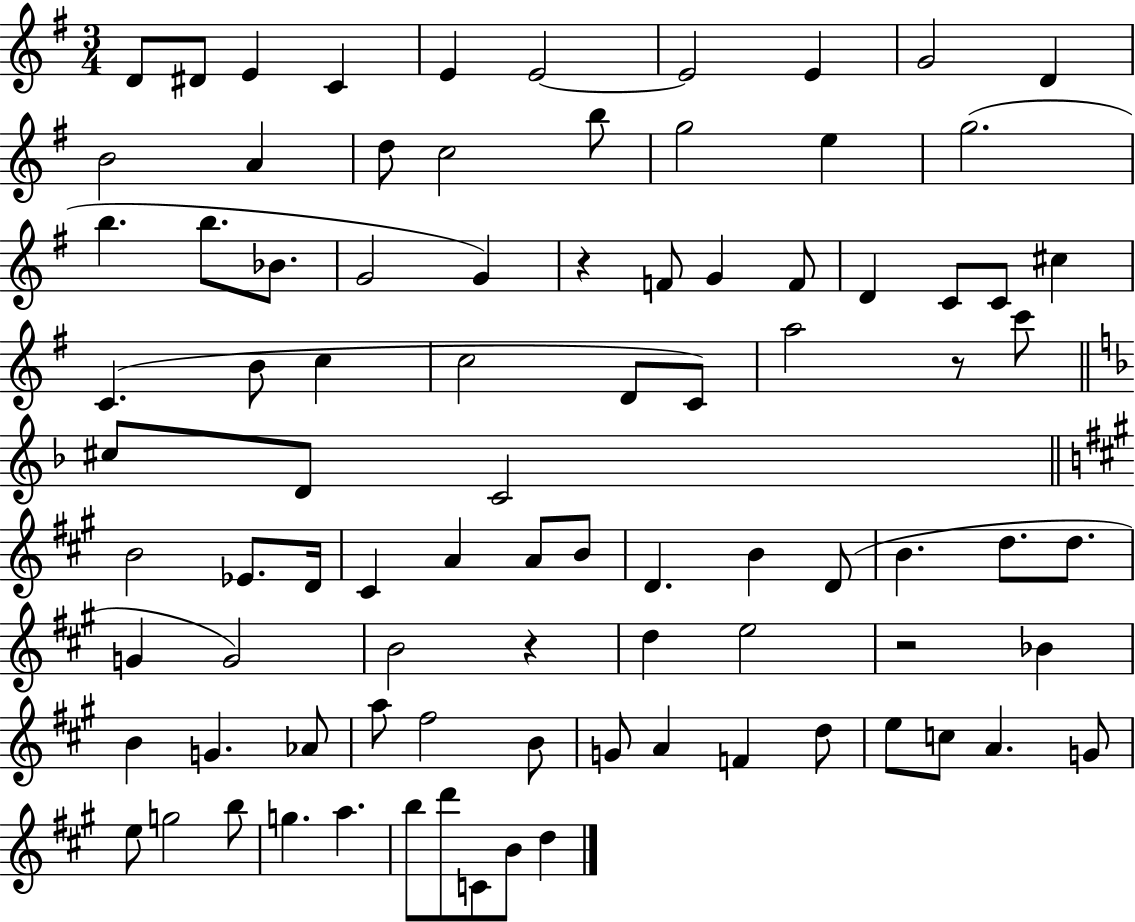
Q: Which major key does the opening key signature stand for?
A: G major